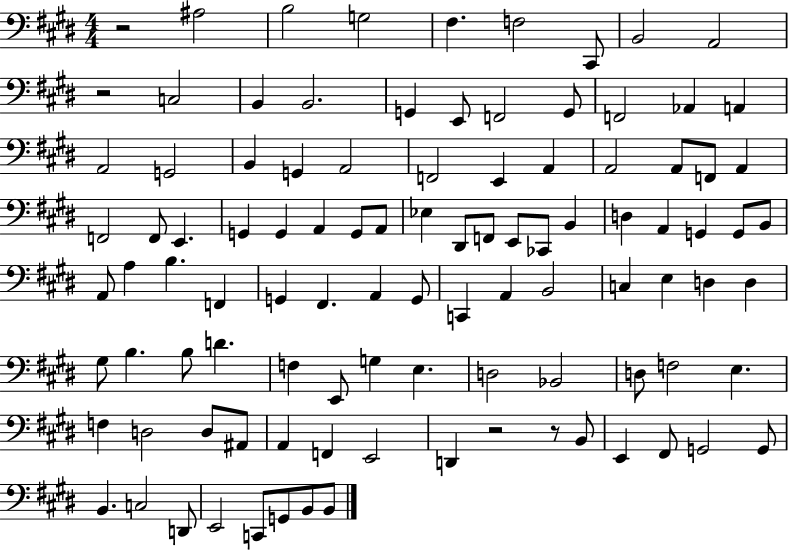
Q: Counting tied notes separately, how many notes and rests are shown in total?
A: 102